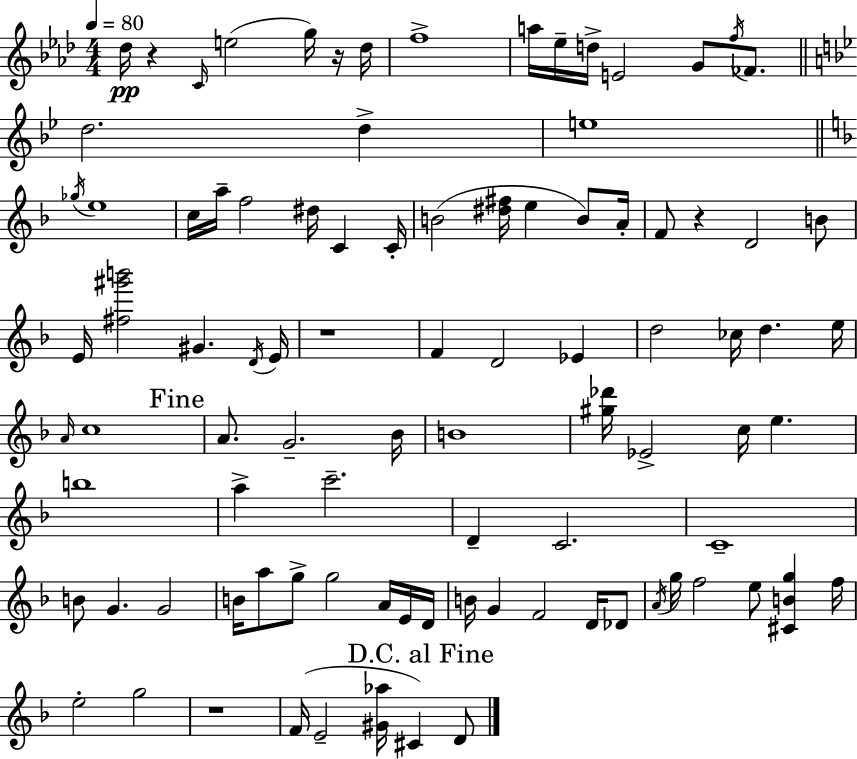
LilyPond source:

{
  \clef treble
  \numericTimeSignature
  \time 4/4
  \key aes \major
  \tempo 4 = 80
  des''16\pp r4 \grace { c'16 }( e''2 g''16) r16 des''16 | f''1-> | a''16 ees''16-- d''16-> e'2 g'8 \acciaccatura { f''16 } fes'8. | \bar "||" \break \key bes \major d''2. d''4-> | e''1 | \bar "||" \break \key f \major \acciaccatura { ges''16 } e''1 | c''16 a''16-- f''2 dis''16 c'4 c'16-. | b'2( <dis'' fis''>16 e''4 b'8) a'16-. | f'8 r4 d'2 b'8 | \break e'16 <fis'' gis''' b'''>2 gis'4. \acciaccatura { d'16 } e'16 | r1 | f'4 d'2 ees'4 | d''2 ces''16 d''4. e''16 | \break \grace { a'16 } c''1 | \once \override Score.RehearsalMark.break-visibility = #begin-of-line-invisible \once \override Score.RehearsalMark.self-alignment-X = #RIGHT \mark "Fine" a'8. g'2.-- bes'16 | b'1 | <gis'' des'''>16 ees'2-> c''16 e''4. | \break b''1 | a''4-> c'''2.-- | d'4-- c'2. | c'1-- | \break b'8 g'4. g'2 | b'16 a''8 g''8-> g''2 a'16 e'16 d'16 | b'16 g'4 f'2 d'16 des'8 | \acciaccatura { a'16 } g''16 f''2 e''8 <cis' b' g''>4 f''16 | \break e''2-. g''2 | r1 | f'16( e'2-- <gis' aes''>16 cis'4) d'8 | \once \override Score.RehearsalMark.break-visibility = #begin-of-line-invisible \once \override Score.RehearsalMark.self-alignment-X = #RIGHT \mark "D.C. al Fine" \bar "|."
}